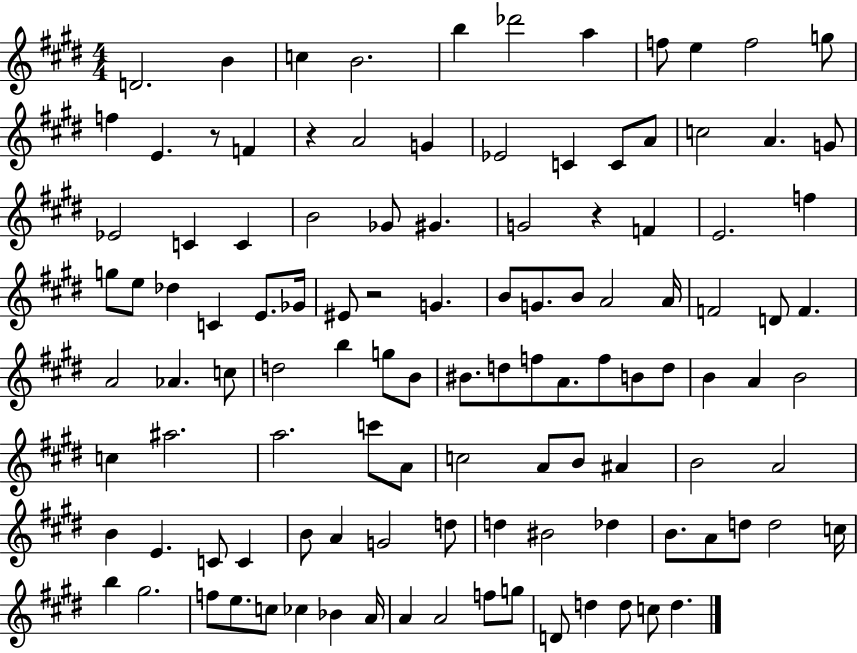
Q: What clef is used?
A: treble